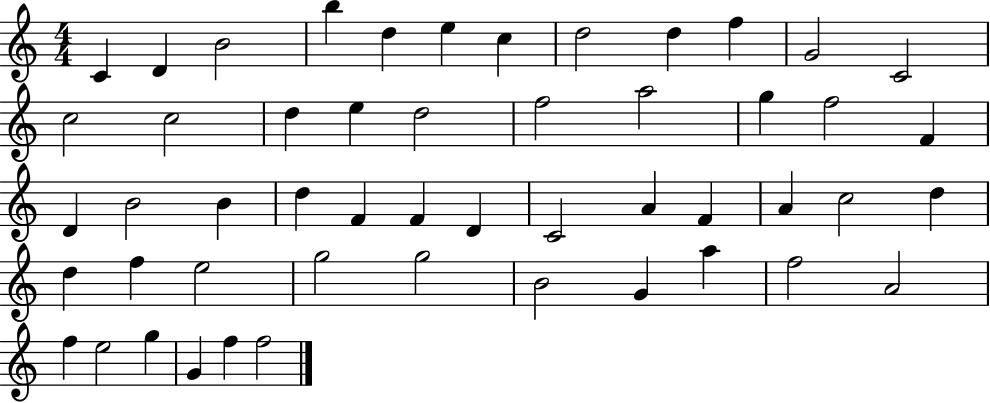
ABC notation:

X:1
T:
M:4/4
L:1/8
K:C
C2 D2 B4 | b2 d2 e2 c2 | d4 d2 f2 | G4 C4 |
c4 c4 | d2 e2 d4 | f4 a4 | g2 f4 F2 |
D2 B4 B2 | d2 F2 F2 D2 | C4 A2 F2 | A2 c4 d2 |
d2 f2 e4 | g4 g4 | B4 G2 a2 | f4 A4 |
f2 e4 g2 | G2 f2 f4 |]